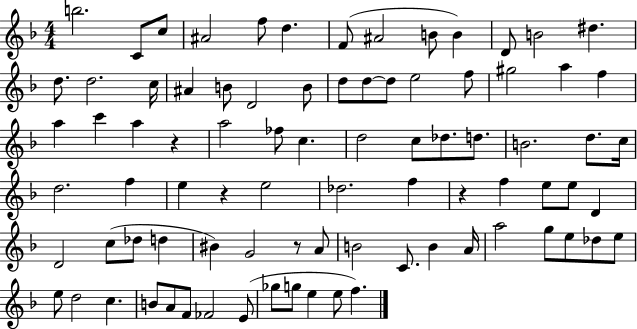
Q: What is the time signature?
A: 4/4